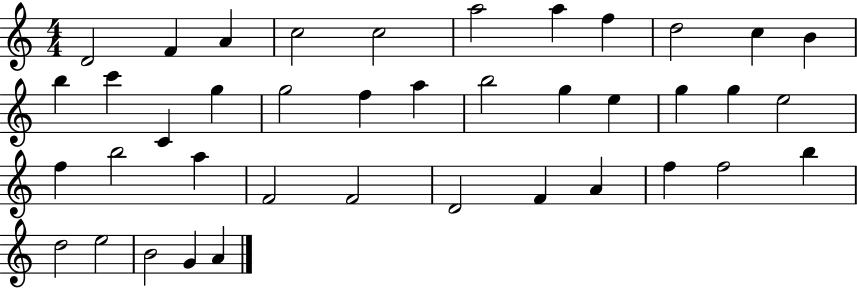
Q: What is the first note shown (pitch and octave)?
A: D4